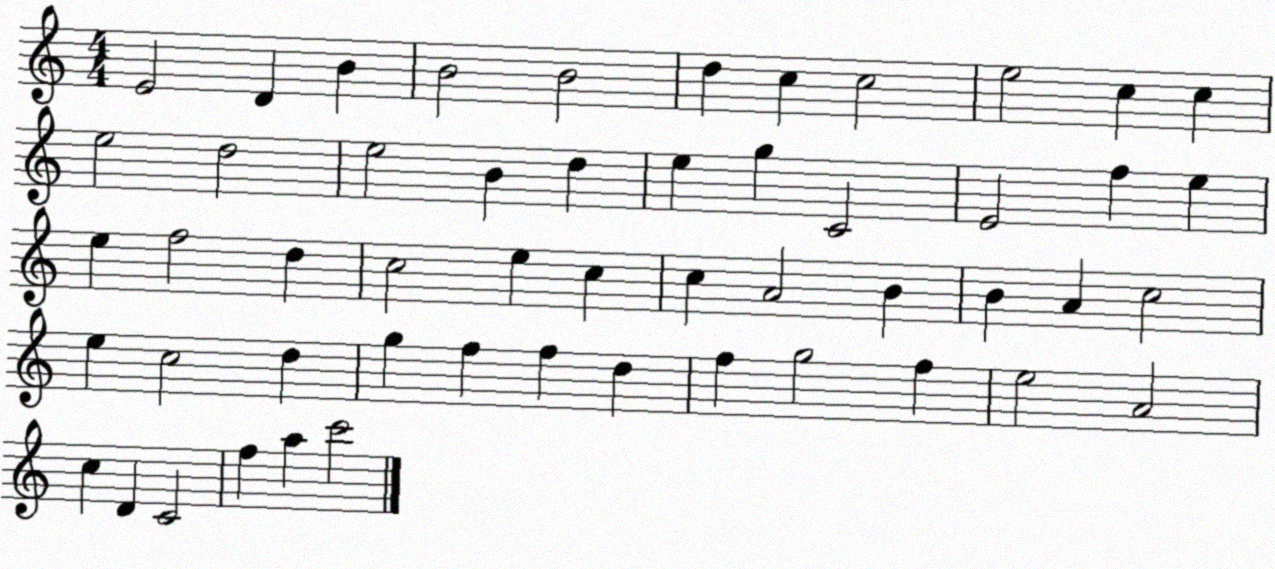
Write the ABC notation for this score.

X:1
T:
M:4/4
L:1/8
K:C
E4 D2 B2 | B4 B4 | d2 c2 c4 | e4 c2 c2 |
e4 d4 | e4 B2 d2 | e2 g2 C4 | E4 f2 e2 |
e2 f4 d2 | c4 e2 c2 | c2 A4 B2 | B2 A2 c4 |
e2 c4 d2 | g2 f2 f2 d2 | f2 g4 f2 | e4 A4 |
c2 D2 C4 | f2 a2 c'4 |]